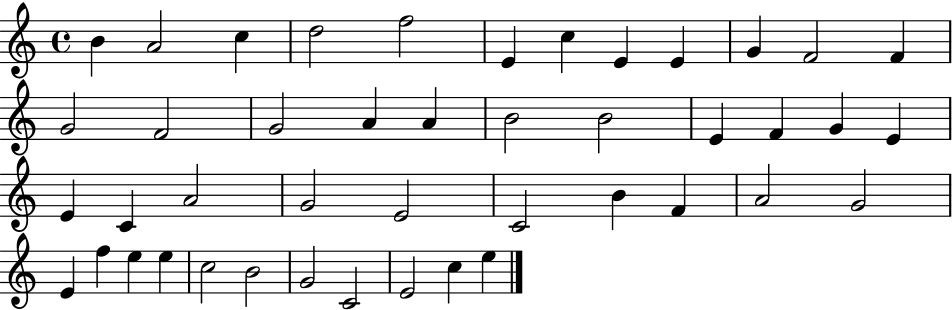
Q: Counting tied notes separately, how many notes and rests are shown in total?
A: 44